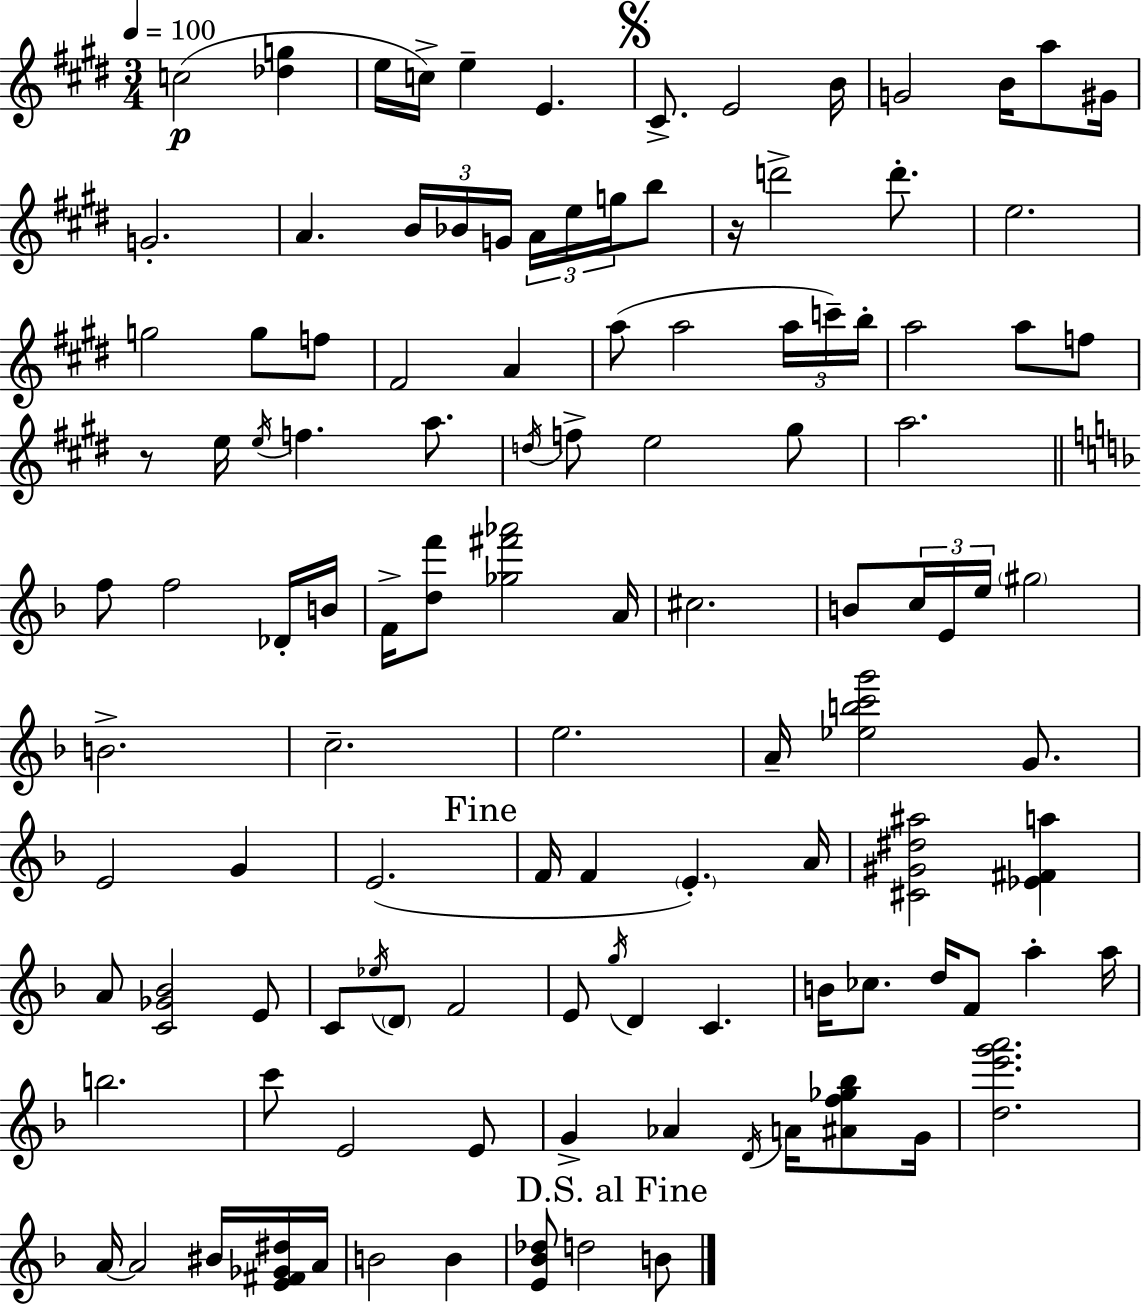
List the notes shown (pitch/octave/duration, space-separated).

C5/h [Db5,G5]/q E5/s C5/s E5/q E4/q. C#4/e. E4/h B4/s G4/h B4/s A5/e G#4/s G4/h. A4/q. 3(B4/s Bb4/s G4/s) 3(A4/s E5/s G5/s) B5/e R/s D6/h D6/e. E5/h. G5/h G5/e F5/e F#4/h A4/q A5/e A5/h 3(A5/s C6/s B5/s) A5/h A5/e F5/e R/e E5/s {E5/s} F5/q. A5/e. {D5/s} F5/e E5/h G#5/e A5/h. F5/e F5/h Db4/s B4/s F4/s [D5,F6]/e [Gb5,F#6,Ab6]/h A4/s C#5/h. B4/e 3(C5/s E4/s E5/s) G#5/h B4/h. C5/h. E5/h. A4/s [Eb5,B5,C6,G6]/h G4/e. E4/h G4/q E4/h. F4/s F4/q E4/q. A4/s [C#4,G#4,D#5,A#5]/h [Eb4,F#4,A5]/q A4/e [C4,Gb4,Bb4]/h E4/e C4/e {Eb5/s} D4/e F4/h E4/e {G5/s} D4/q C4/q. B4/s Cb5/e. D5/s F4/e A5/q A5/s B5/h. C6/e E4/h E4/e G4/q Ab4/q {D4/s} A4/s [A#4,F5,Gb5,Bb5]/e G4/s [D5,E6,G6,A6]/h. A4/s A4/h B#4/s [E4,F#4,Gb4,D#5]/s A4/s B4/h B4/q [E4,Bb4,Db5]/e D5/h B4/e